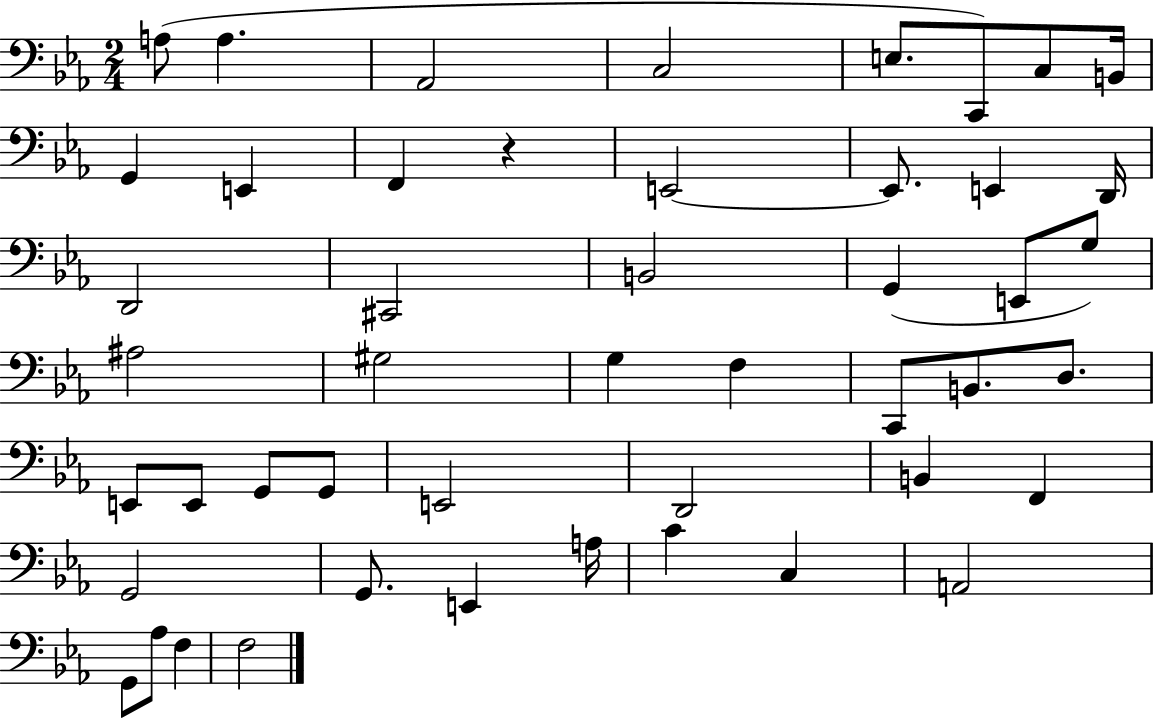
A3/e A3/q. Ab2/h C3/h E3/e. C2/e C3/e B2/s G2/q E2/q F2/q R/q E2/h E2/e. E2/q D2/s D2/h C#2/h B2/h G2/q E2/e G3/e A#3/h G#3/h G3/q F3/q C2/e B2/e. D3/e. E2/e E2/e G2/e G2/e E2/h D2/h B2/q F2/q G2/h G2/e. E2/q A3/s C4/q C3/q A2/h G2/e Ab3/e F3/q F3/h